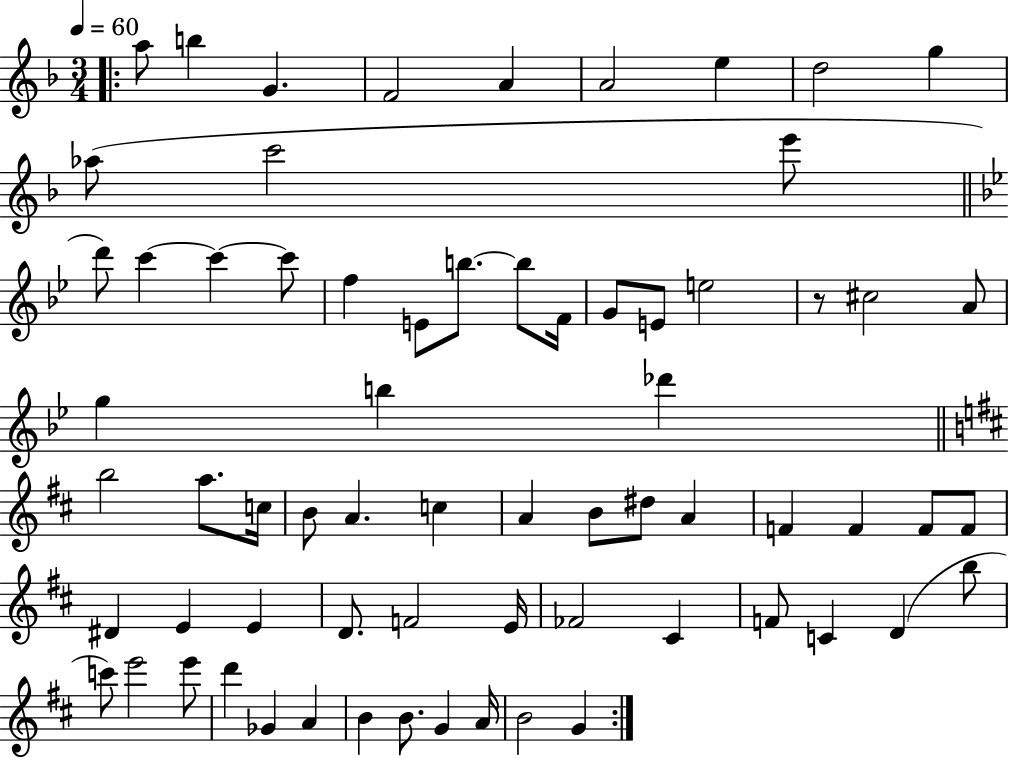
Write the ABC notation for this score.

X:1
T:
M:3/4
L:1/8
Q:1/4=60
K:F
|: a =b2 G3 | F4 A2 | A4 e2 | d4 g2 |
(_a c'4 e' ||
K:Gm
d') c'2- c'2- c' | f2 =E =b3/2- =b F/2 | G =E =e4 | z ^c4 A |
g2 =b2 _d'2 ||
K:D
b4 a3/2 =c/2 | B A3 =c2 | A2 B ^d A2 | =F2 =F2 =F =F |
^D2 E2 E2 | D3/2 =F4 E/2 | _F4 C2 | =F =C2 (D2 b |
=c') e'4 e' | d'2 _G2 A2 | B2 B3/2 G2 A/2 | B4 G2 :|